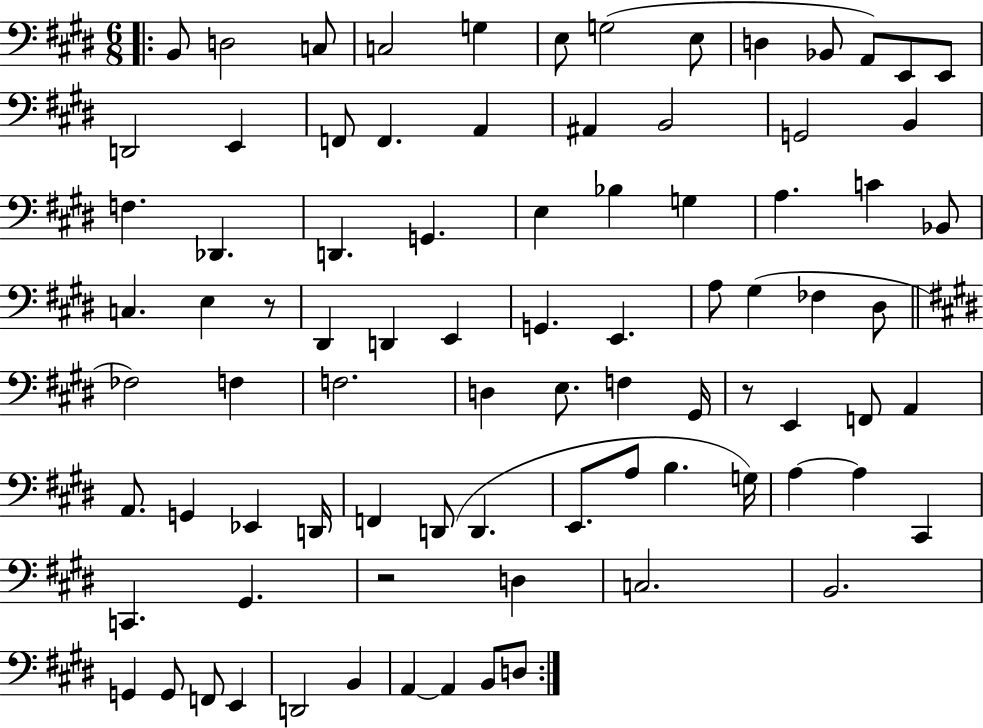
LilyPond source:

{
  \clef bass
  \numericTimeSignature
  \time 6/8
  \key e \major
  \repeat volta 2 { \bar ".|:" b,8 d2 c8 | c2 g4 | e8 g2( e8 | d4 bes,8 a,8) e,8 e,8 | \break d,2 e,4 | f,8 f,4. a,4 | ais,4 b,2 | g,2 b,4 | \break f4. des,4. | d,4. g,4. | e4 bes4 g4 | a4. c'4 bes,8 | \break c4. e4 r8 | dis,4 d,4 e,4 | g,4. e,4. | a8 gis4( fes4 dis8 | \break \bar "||" \break \key e \major fes2) f4 | f2. | d4 e8. f4 gis,16 | r8 e,4 f,8 a,4 | \break a,8. g,4 ees,4 d,16 | f,4 d,8( d,4. | e,8. a8 b4. g16) | a4~ a4 cis,4 | \break c,4. gis,4. | r2 d4 | c2. | b,2. | \break g,4 g,8 f,8 e,4 | d,2 b,4 | a,4~ a,4 b,8 d8 | }
}